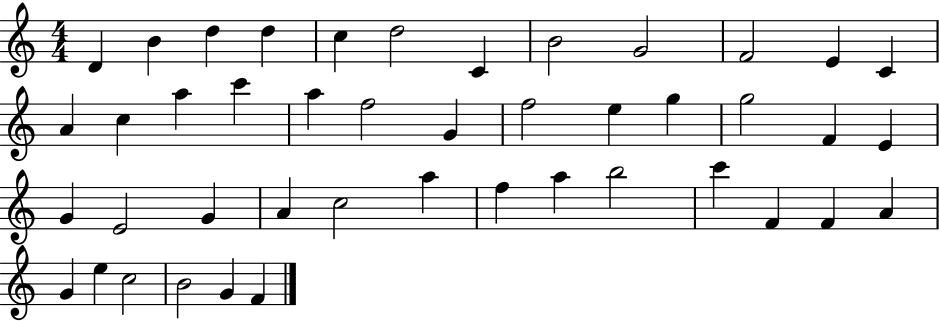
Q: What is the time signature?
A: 4/4